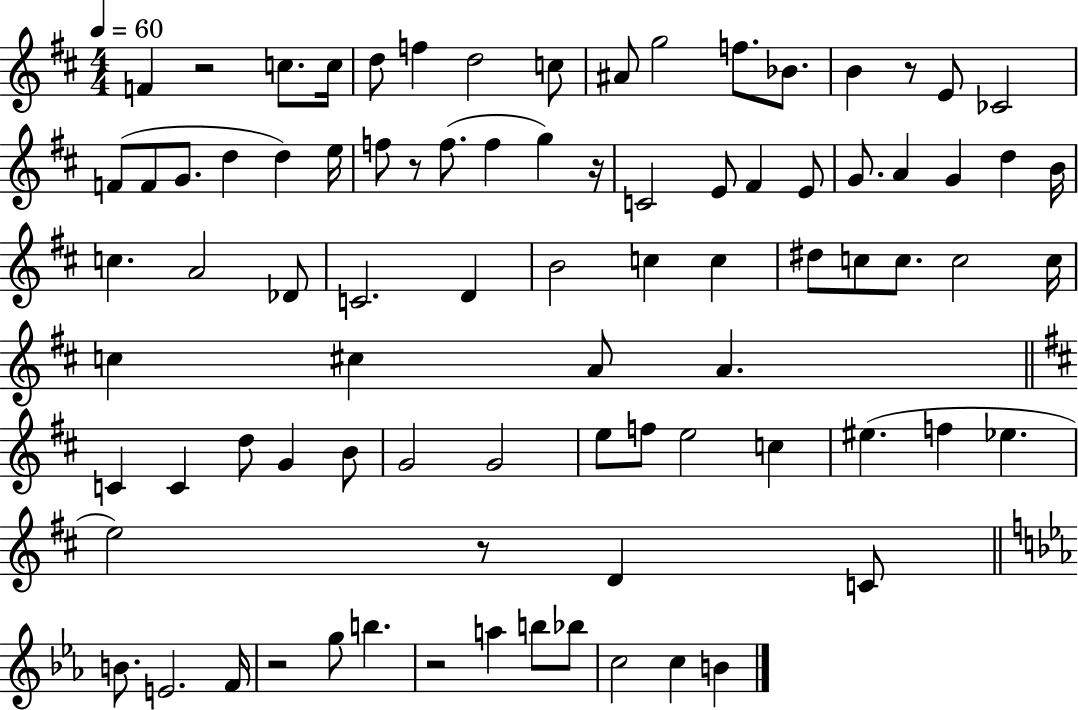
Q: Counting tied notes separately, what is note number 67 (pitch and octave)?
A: C4